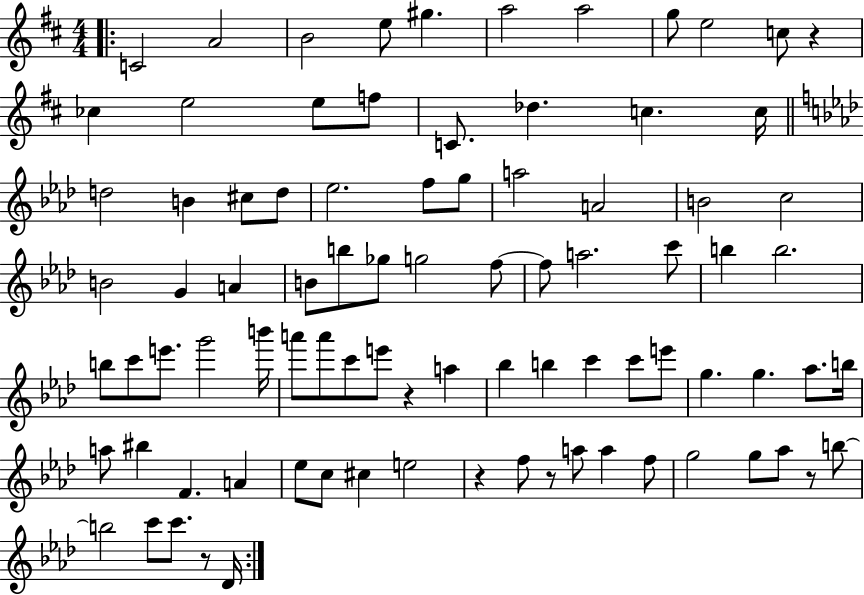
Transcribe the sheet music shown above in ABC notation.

X:1
T:
M:4/4
L:1/8
K:D
|: =C4 A4 | B4 e ^g3 | a4 a4 | g e4 =c z2 |
_c2 e4 e =f | =C3/2 _d3 =c3 =c/2 ||
K:Fm
=d4 =B2 ^c =d | e6 f g | =a4 =A4 | =B4 c4 |
=B4 G2 =A2 | =B =b _g =g4 f- | f =a6 c' | =b2 =b6 |
=b c' =e'3/2 g'4 =b'/2 | =a' =a' c' =e' z2 =a2 | b2 =b2 c'2 c' =e' | g3 g3 a3/2 =b/2 |
=a ^b2 F3 =A2 | e c ^c2 =e4 | z2 f z =a =a2 f | g4 g a z =b- |
=b4 c' c'3/2 z D/2 :|